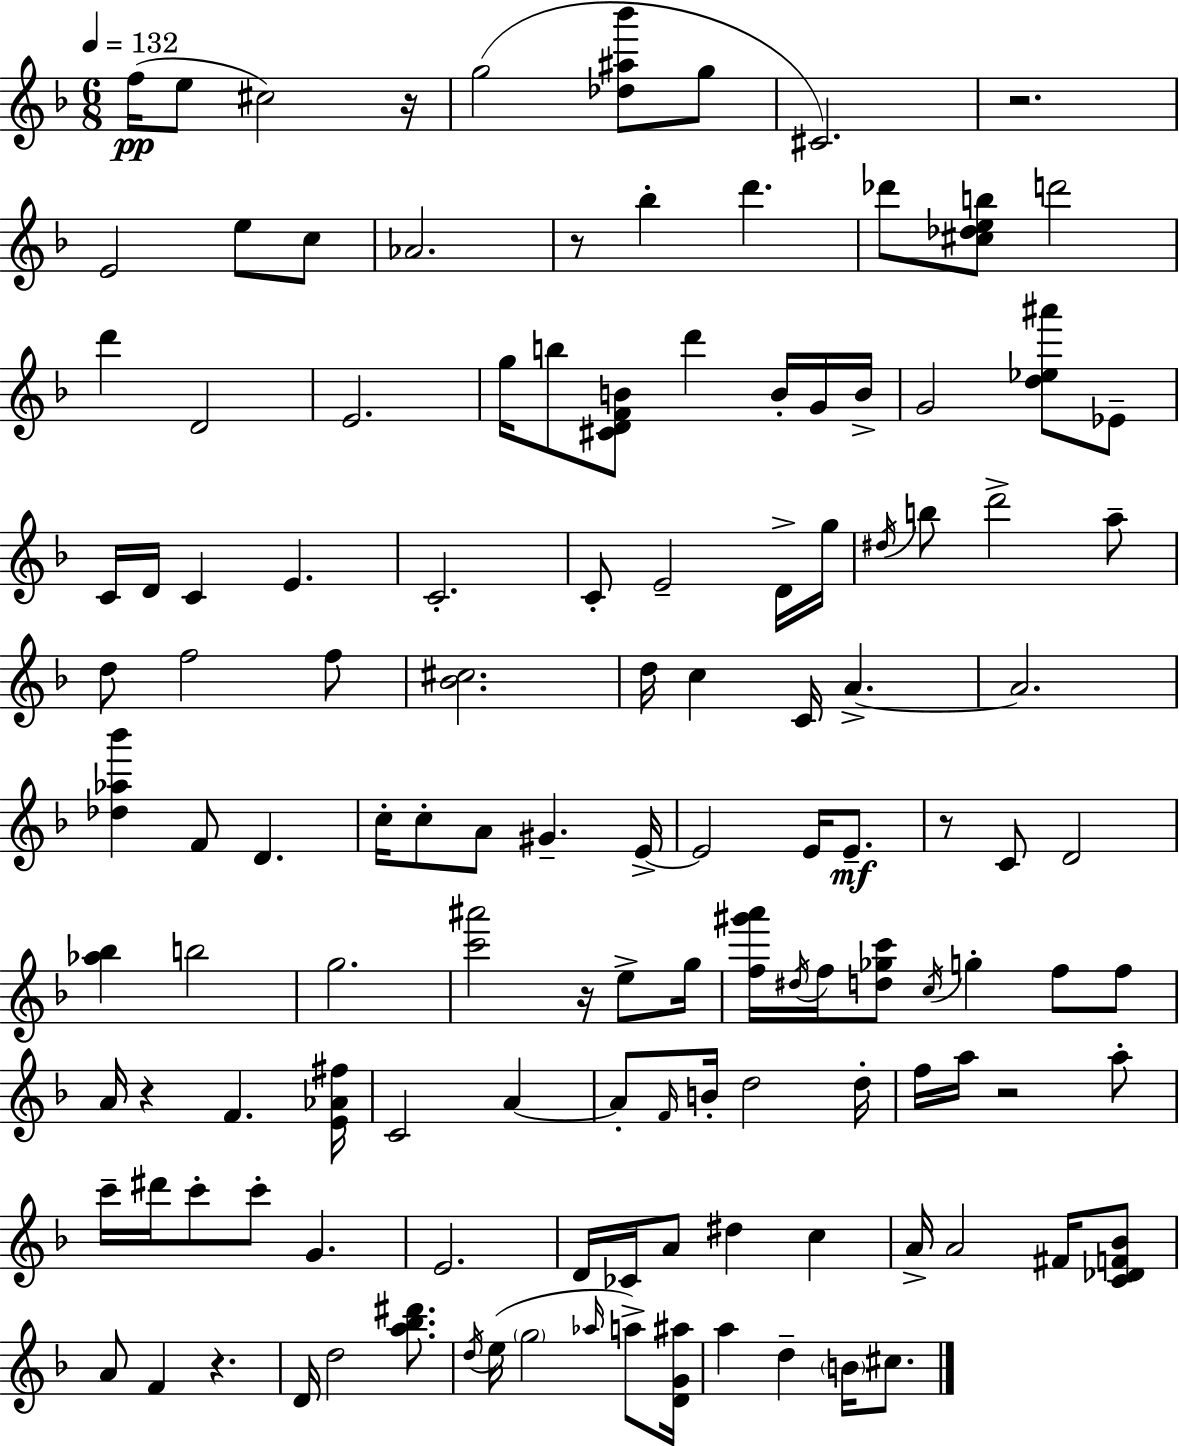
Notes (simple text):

F5/s E5/e C#5/h R/s G5/h [Db5,A#5,Bb6]/e G5/e C#4/h. R/h. E4/h E5/e C5/e Ab4/h. R/e Bb5/q D6/q. Db6/e [C#5,Db5,E5,B5]/e D6/h D6/q D4/h E4/h. G5/s B5/e [C#4,D4,F4,B4]/e D6/q B4/s G4/s B4/s G4/h [D5,Eb5,A#6]/e Eb4/e C4/s D4/s C4/q E4/q. C4/h. C4/e E4/h D4/s G5/s {D#5/s} B5/e D6/h A5/e D5/e F5/h F5/e [Bb4,C#5]/h. D5/s C5/q C4/s A4/q. A4/h. [Db5,Ab5,Bb6]/q F4/e D4/q. C5/s C5/e A4/e G#4/q. E4/s E4/h E4/s E4/e. R/e C4/e D4/h [Ab5,Bb5]/q B5/h G5/h. [C6,A#6]/h R/s E5/e G5/s [F5,G#6,A6]/s {D#5/s} F5/s [D5,Gb5,C6]/e {C5/s} G5/q F5/e F5/e A4/s R/q F4/q. [E4,Ab4,F#5]/s C4/h A4/q A4/e {F4/s} B4/s D5/h D5/s F5/s A5/s R/h A5/e C6/s D#6/s C6/e C6/e G4/q. E4/h. D4/s Cb4/s A4/e D#5/q C5/q A4/s A4/h F#4/s [C4,Db4,F4,Bb4]/e A4/e F4/q R/q. D4/s D5/h [A5,Bb5,D#6]/e. {D5/s} E5/s G5/h {Ab5/s} A5/e [D4,G4,A#5]/s A5/q D5/q B4/s C#5/e.